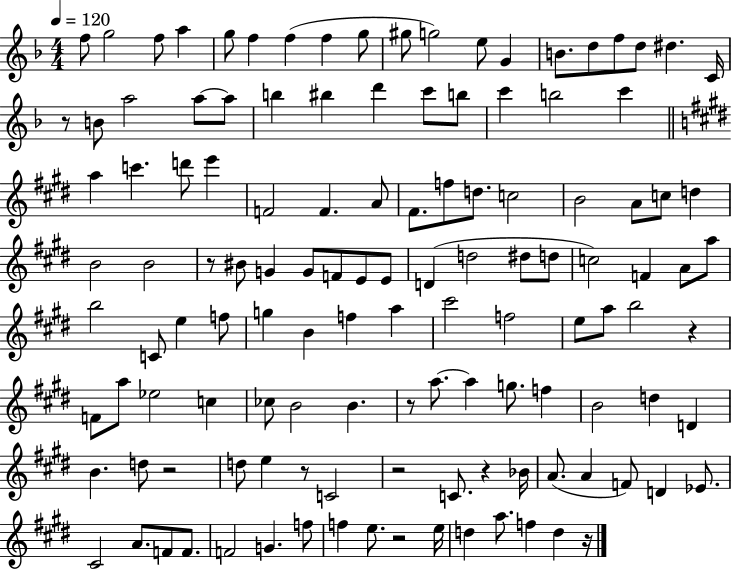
F5/e G5/h F5/e A5/q G5/e F5/q F5/q F5/q G5/e G#5/e G5/h E5/e G4/q B4/e. D5/e F5/e D5/e D#5/q. C4/s R/e B4/e A5/h A5/e A5/e B5/q B#5/q D6/q C6/e B5/e C6/q B5/h C6/q A5/q C6/q. D6/e E6/q F4/h F4/q. A4/e F#4/e. F5/e D5/e. C5/h B4/h A4/e C5/e D5/q B4/h B4/h R/e B#4/e G4/q G4/e F4/e E4/e E4/e D4/q D5/h D#5/e D5/e C5/h F4/q A4/e A5/e B5/h C4/e E5/q F5/e G5/q B4/q F5/q A5/q C#6/h F5/h E5/e A5/e B5/h R/q F4/e A5/e Eb5/h C5/q Cb5/e B4/h B4/q. R/e A5/e. A5/q G5/e. F5/q B4/h D5/q D4/q B4/q. D5/e R/h D5/e E5/q R/e C4/h R/h C4/e. R/q Bb4/s A4/e. A4/q F4/e D4/q Eb4/e. C#4/h A4/e. F4/e F4/e. F4/h G4/q. F5/e F5/q E5/e. R/h E5/s D5/q A5/e. F5/q D5/q R/s